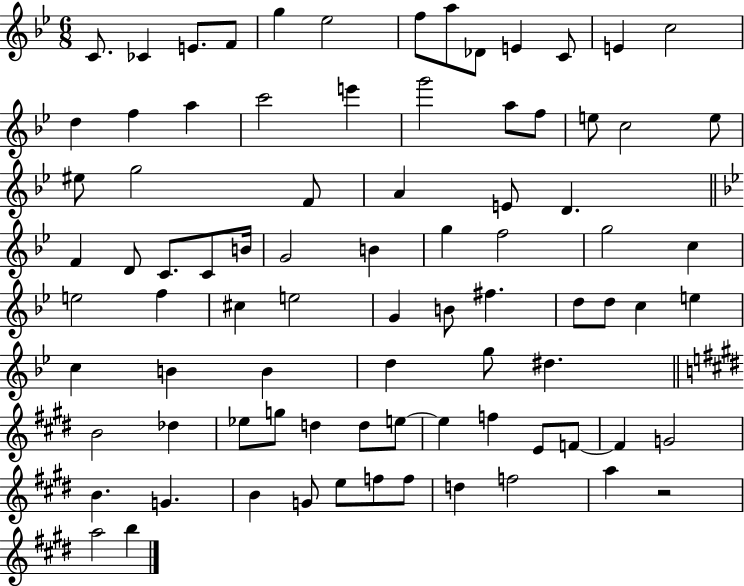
{
  \clef treble
  \numericTimeSignature
  \time 6/8
  \key bes \major
  c'8. ces'4 e'8. f'8 | g''4 ees''2 | f''8 a''8 des'8 e'4 c'8 | e'4 c''2 | \break d''4 f''4 a''4 | c'''2 e'''4 | g'''2 a''8 f''8 | e''8 c''2 e''8 | \break eis''8 g''2 f'8 | a'4 e'8 d'4. | \bar "||" \break \key bes \major f'4 d'8 c'8. c'8 b'16 | g'2 b'4 | g''4 f''2 | g''2 c''4 | \break e''2 f''4 | cis''4 e''2 | g'4 b'8 fis''4. | d''8 d''8 c''4 e''4 | \break c''4 b'4 b'4 | d''4 g''8 dis''4. | \bar "||" \break \key e \major b'2 des''4 | ees''8 g''8 d''4 d''8 e''8~ | e''4 f''4 e'8 f'8~ | f'4 g'2 | \break b'4. g'4. | b'4 g'8 e''8 f''8 f''8 | d''4 f''2 | a''4 r2 | \break a''2 b''4 | \bar "|."
}